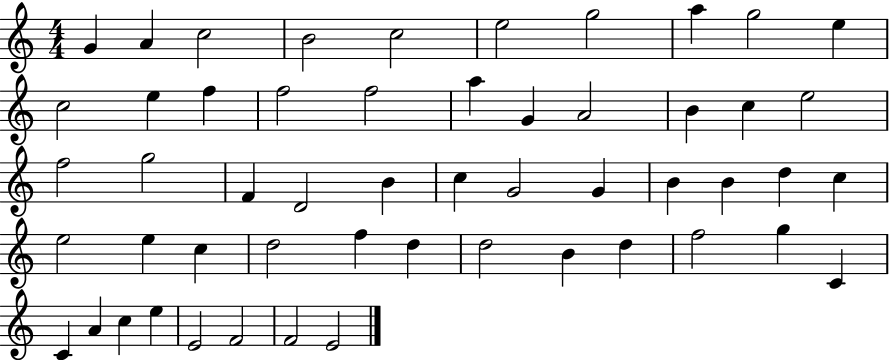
X:1
T:
M:4/4
L:1/8
K:C
G2 A2 c4 | B4 c4 | e4 g4 | a2 g4 e2 |
c4 e2 f2 | f4 f4 | a2 G2 A4 | B2 c2 e4 |
f4 g4 | F2 D4 B2 | c2 G4 G2 | B2 B2 d2 c2 |
e4 e2 c2 | d4 f2 d2 | d4 B2 d2 | f4 g2 C2 |
C2 A2 c2 e2 | E4 F4 | F4 E4 |]